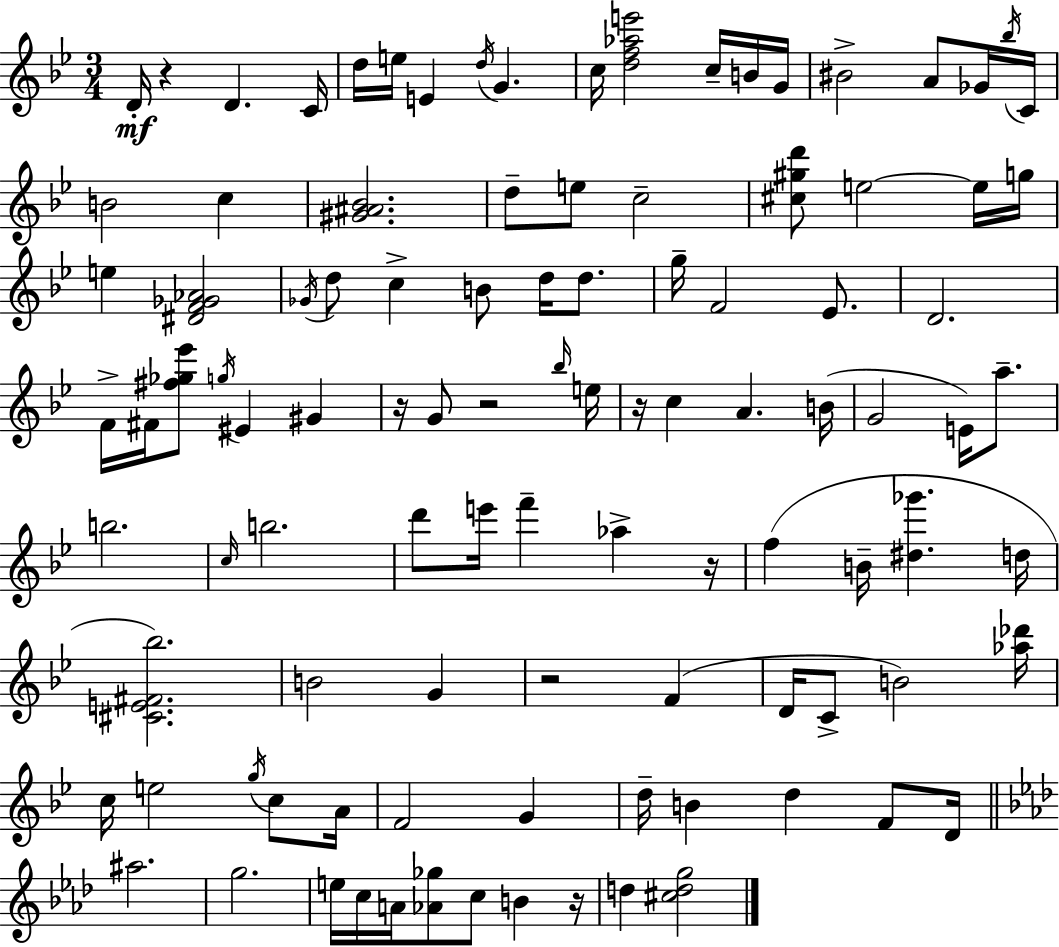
{
  \clef treble
  \numericTimeSignature
  \time 3/4
  \key bes \major
  d'16-.\mf r4 d'4. c'16 | d''16 e''16 e'4 \acciaccatura { d''16 } g'4. | c''16 <d'' f'' aes'' e'''>2 c''16-- b'16 g'16 | bis'2-> a'8 ges'16 \acciaccatura { bes''16 } c'16 | \break b'2 c''4 | <gis' ais' bes'>2. | d''8-- e''8 c''2-- | <cis'' gis'' d'''>8 e''2~ e''16 g''16 | \break e''4 <dis' f' ges' aes'>2 | \acciaccatura { ges'16 } d''8 c''4-> b'8 d''16 d''8. | g''16-- f'2 ees'8. | d'2. | \break f'16-> fis'16 <fis'' ges'' ees'''>8 \acciaccatura { g''16 } eis'4 gis'4 | r16 g'8 r2 \grace { bes''16 } e''16 | r16 c''4 a'4. b'16( | g'2 e'16) a''8.-- | \break b''2. | \grace { c''16 } b''2. | d'''8 e'''16 f'''4-- aes''4-> r16 | f''4( b'16-- <dis'' ges'''>4. d''16 | \break <cis' e' fis' bes''>2.) | b'2 g'4 | r2 f'4( | d'16 c'8-> b'2) <aes'' des'''>16 | \break c''16 e''2 \acciaccatura { g''16 } c''8 a'16 | f'2 g'4 | d''16-- b'4 d''4 f'8 d'16 | \bar "||" \break \key f \minor ais''2. | g''2. | e''16 c''16 a'16 <aes' ges''>8 c''8 b'4 r16 | d''4 <cis'' d'' g''>2 | \break \bar "|."
}